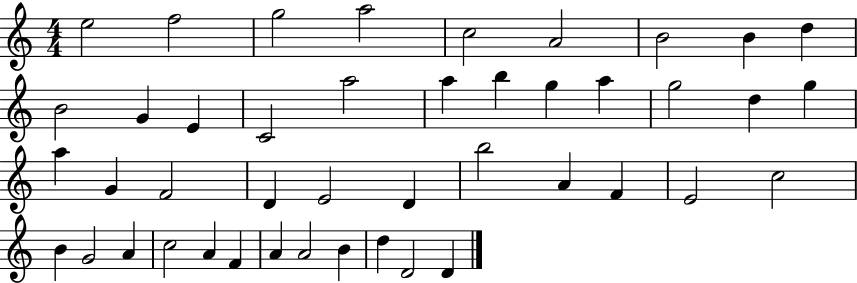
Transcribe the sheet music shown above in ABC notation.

X:1
T:
M:4/4
L:1/8
K:C
e4 f4 | g4 a4 | c4 A4 | B4 B2 d2 |
B4 G2 E2 | C4 a4 | a2 b2 g2 a2 | g4 d2 g2 |
a2 G2 F4 | D2 E4 D2 | b4 A2 F2 | E4 c4 |
B2 G4 A2 | c4 A2 F2 | A2 A4 B2 | d2 D4 D2 |]